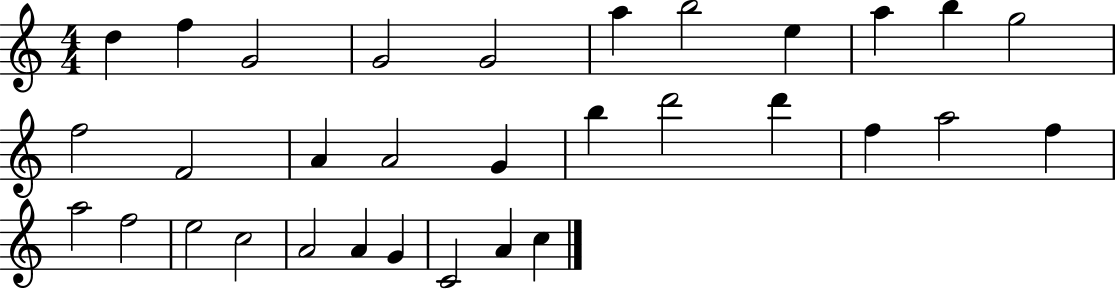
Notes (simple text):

D5/q F5/q G4/h G4/h G4/h A5/q B5/h E5/q A5/q B5/q G5/h F5/h F4/h A4/q A4/h G4/q B5/q D6/h D6/q F5/q A5/h F5/q A5/h F5/h E5/h C5/h A4/h A4/q G4/q C4/h A4/q C5/q